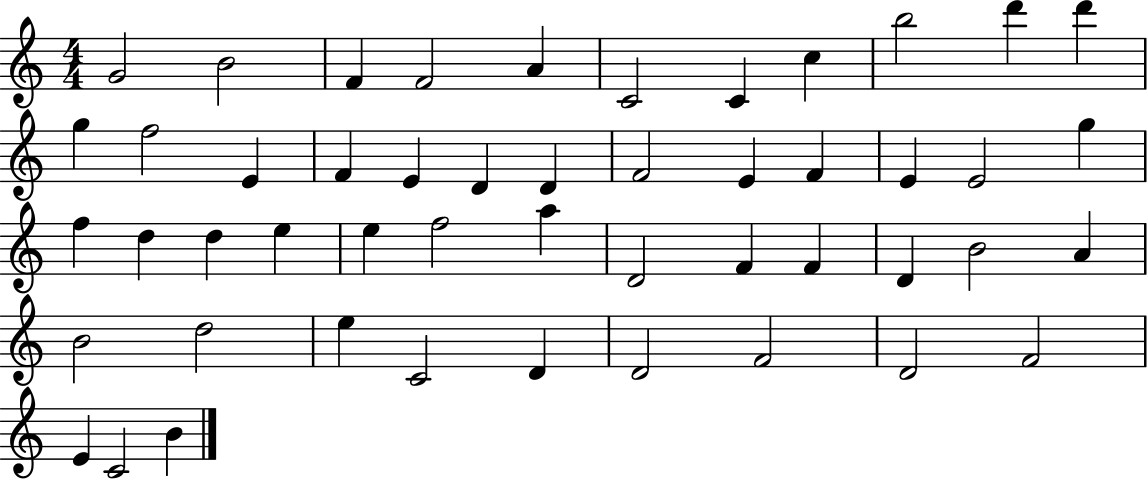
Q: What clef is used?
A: treble